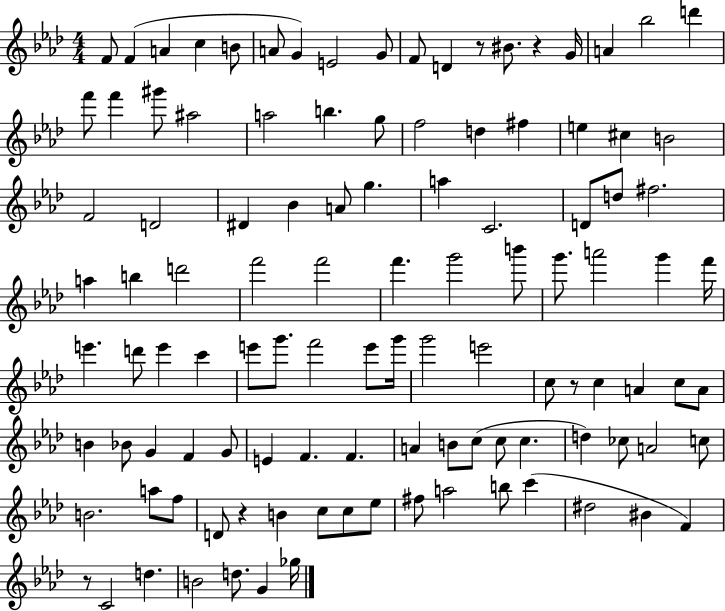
F4/e F4/q A4/q C5/q B4/e A4/e G4/q E4/h G4/e F4/e D4/q R/e B#4/e. R/q G4/s A4/q Bb5/h D6/q F6/e F6/q G#6/e A#5/h A5/h B5/q. G5/e F5/h D5/q F#5/q E5/q C#5/q B4/h F4/h D4/h D#4/q Bb4/q A4/e G5/q. A5/q C4/h. D4/e D5/e F#5/h. A5/q B5/q D6/h F6/h F6/h F6/q. G6/h B6/e G6/e. A6/h G6/q F6/s E6/q. D6/e E6/q C6/q E6/e G6/e. F6/h E6/e G6/s G6/h E6/h C5/e R/e C5/q A4/q C5/e A4/e B4/q Bb4/e G4/q F4/q G4/e E4/q F4/q. F4/q. A4/q B4/e C5/e C5/e C5/q. D5/q Cb5/e A4/h C5/e B4/h. A5/e F5/e D4/e R/q B4/q C5/e C5/e Eb5/e F#5/e A5/h B5/e C6/q D#5/h B#4/q F4/q R/e C4/h D5/q. B4/h D5/e. G4/q Gb5/s